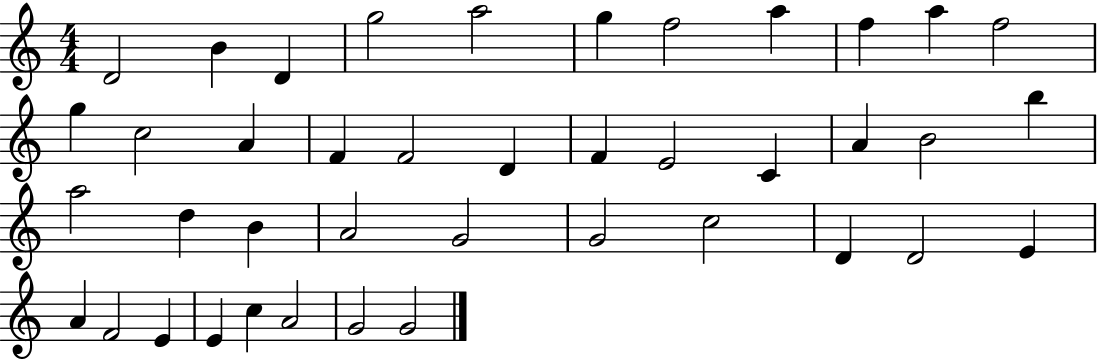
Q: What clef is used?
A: treble